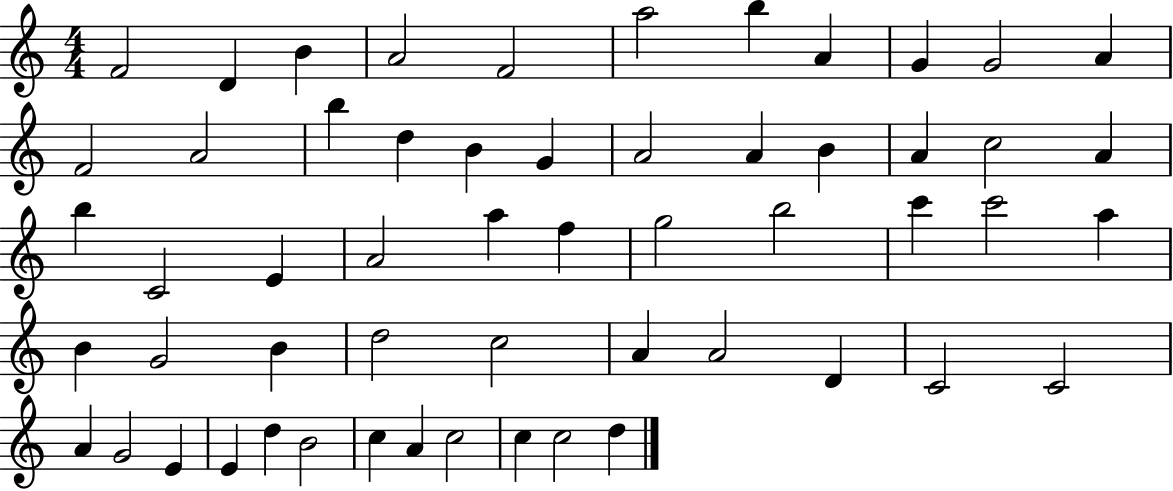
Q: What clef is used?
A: treble